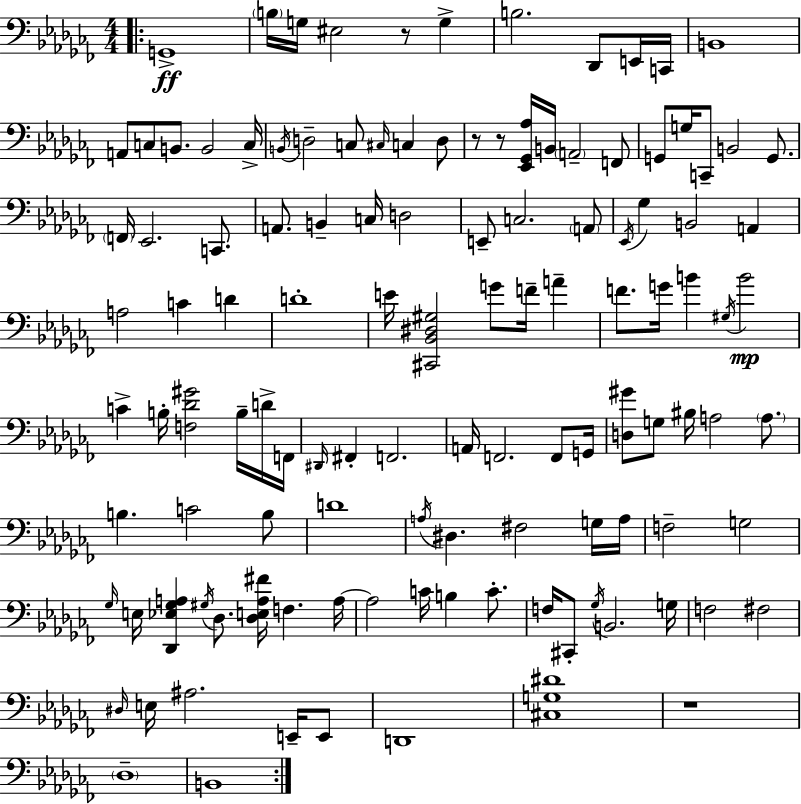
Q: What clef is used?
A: bass